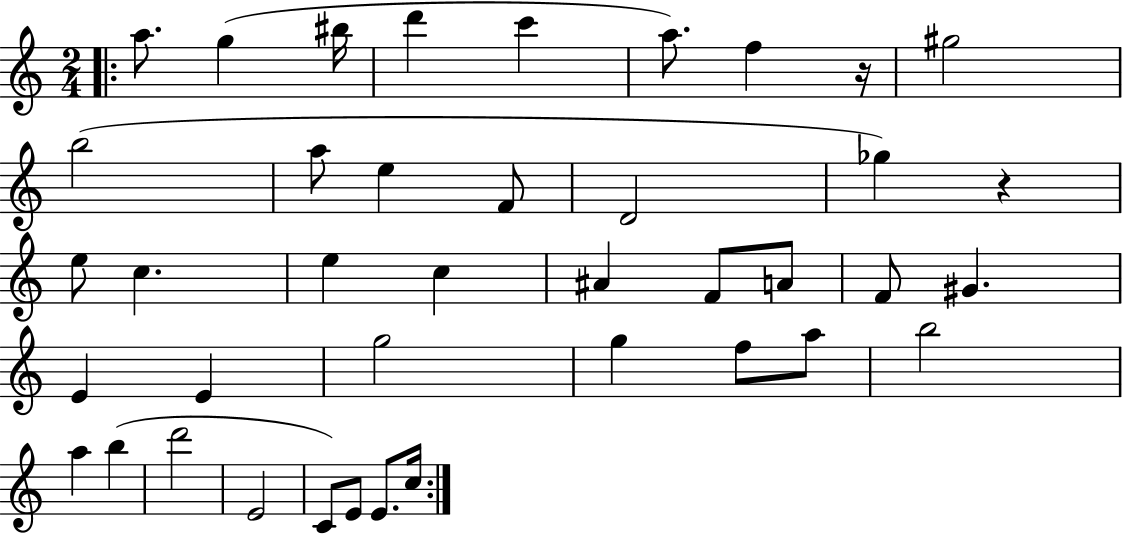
A5/e. G5/q B#5/s D6/q C6/q A5/e. F5/q R/s G#5/h B5/h A5/e E5/q F4/e D4/h Gb5/q R/q E5/e C5/q. E5/q C5/q A#4/q F4/e A4/e F4/e G#4/q. E4/q E4/q G5/h G5/q F5/e A5/e B5/h A5/q B5/q D6/h E4/h C4/e E4/e E4/e. C5/s